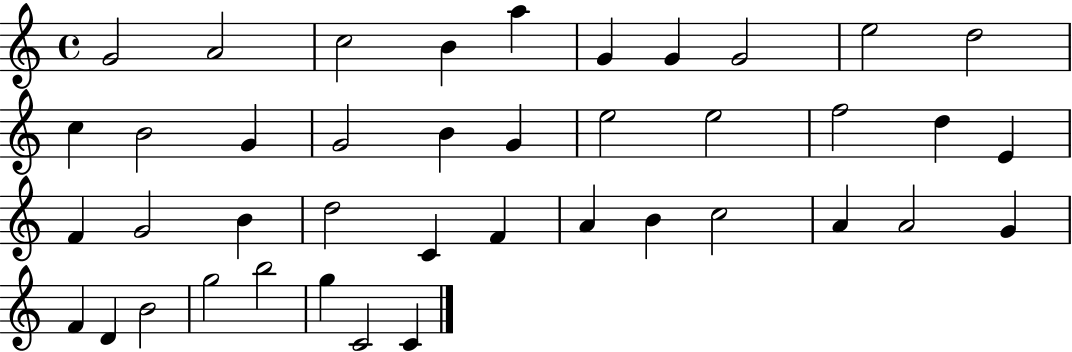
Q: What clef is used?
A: treble